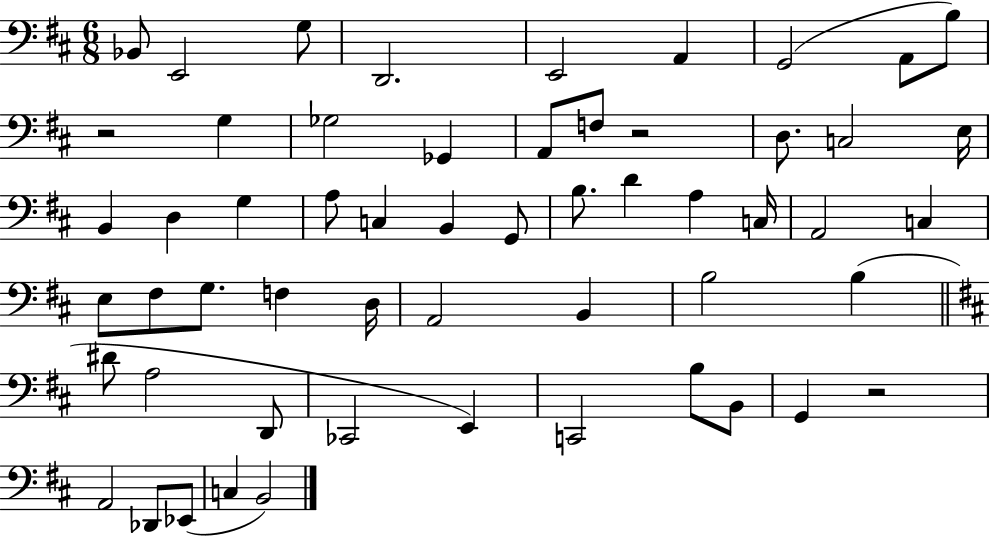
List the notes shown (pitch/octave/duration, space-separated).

Bb2/e E2/h G3/e D2/h. E2/h A2/q G2/h A2/e B3/e R/h G3/q Gb3/h Gb2/q A2/e F3/e R/h D3/e. C3/h E3/s B2/q D3/q G3/q A3/e C3/q B2/q G2/e B3/e. D4/q A3/q C3/s A2/h C3/q E3/e F#3/e G3/e. F3/q D3/s A2/h B2/q B3/h B3/q D#4/e A3/h D2/e Cb2/h E2/q C2/h B3/e B2/e G2/q R/h A2/h Db2/e Eb2/e C3/q B2/h